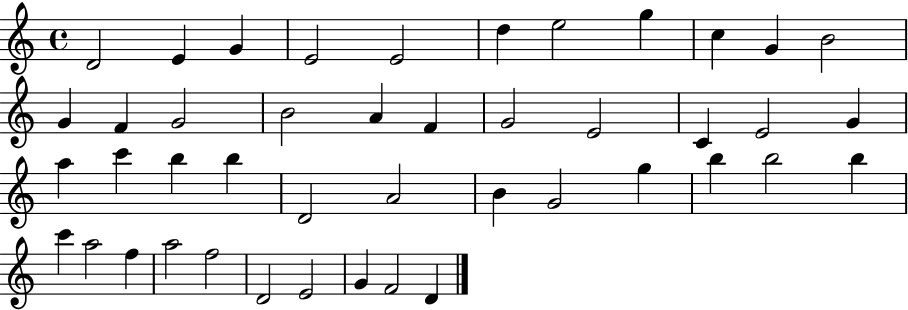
X:1
T:
M:C
L:1/8
K:C
D4 E2 G2 | E4 E4 | d2 e4 g2 | c2 G2 B4 |
G2 F2 G4 | B4 A2 F2 | G4 E4 | C2 E4 G2 |
a2 c'2 b2 b2 | D4 A4 | B2 G4 g2 | b2 b4 b2 |
c'2 a4 f2 | a4 f4 | D4 E4 | G2 F4 D2 |]